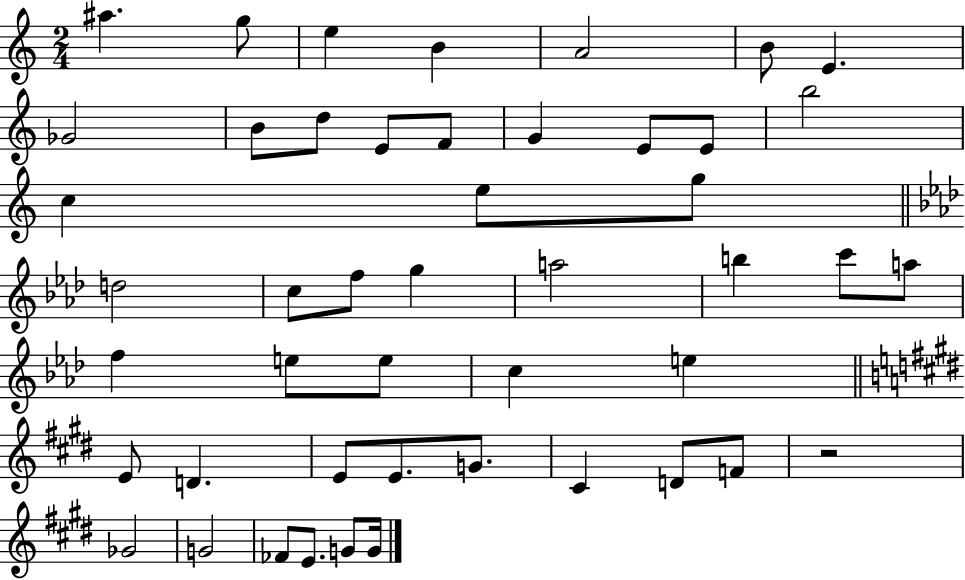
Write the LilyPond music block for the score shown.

{
  \clef treble
  \numericTimeSignature
  \time 2/4
  \key c \major
  ais''4. g''8 | e''4 b'4 | a'2 | b'8 e'4. | \break ges'2 | b'8 d''8 e'8 f'8 | g'4 e'8 e'8 | b''2 | \break c''4 e''8 g''8 | \bar "||" \break \key f \minor d''2 | c''8 f''8 g''4 | a''2 | b''4 c'''8 a''8 | \break f''4 e''8 e''8 | c''4 e''4 | \bar "||" \break \key e \major e'8 d'4. | e'8 e'8. g'8. | cis'4 d'8 f'8 | r2 | \break ges'2 | g'2 | fes'8 e'8. g'8 g'16 | \bar "|."
}